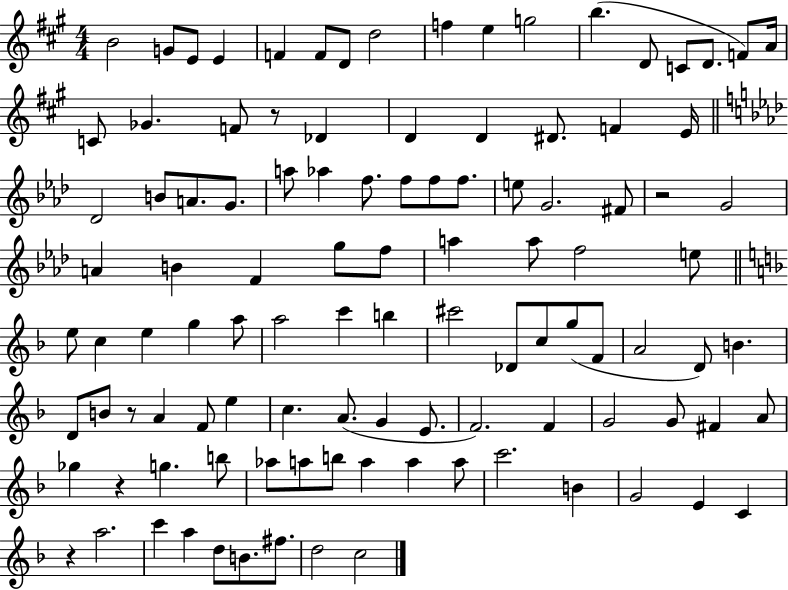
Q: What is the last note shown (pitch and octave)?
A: C5